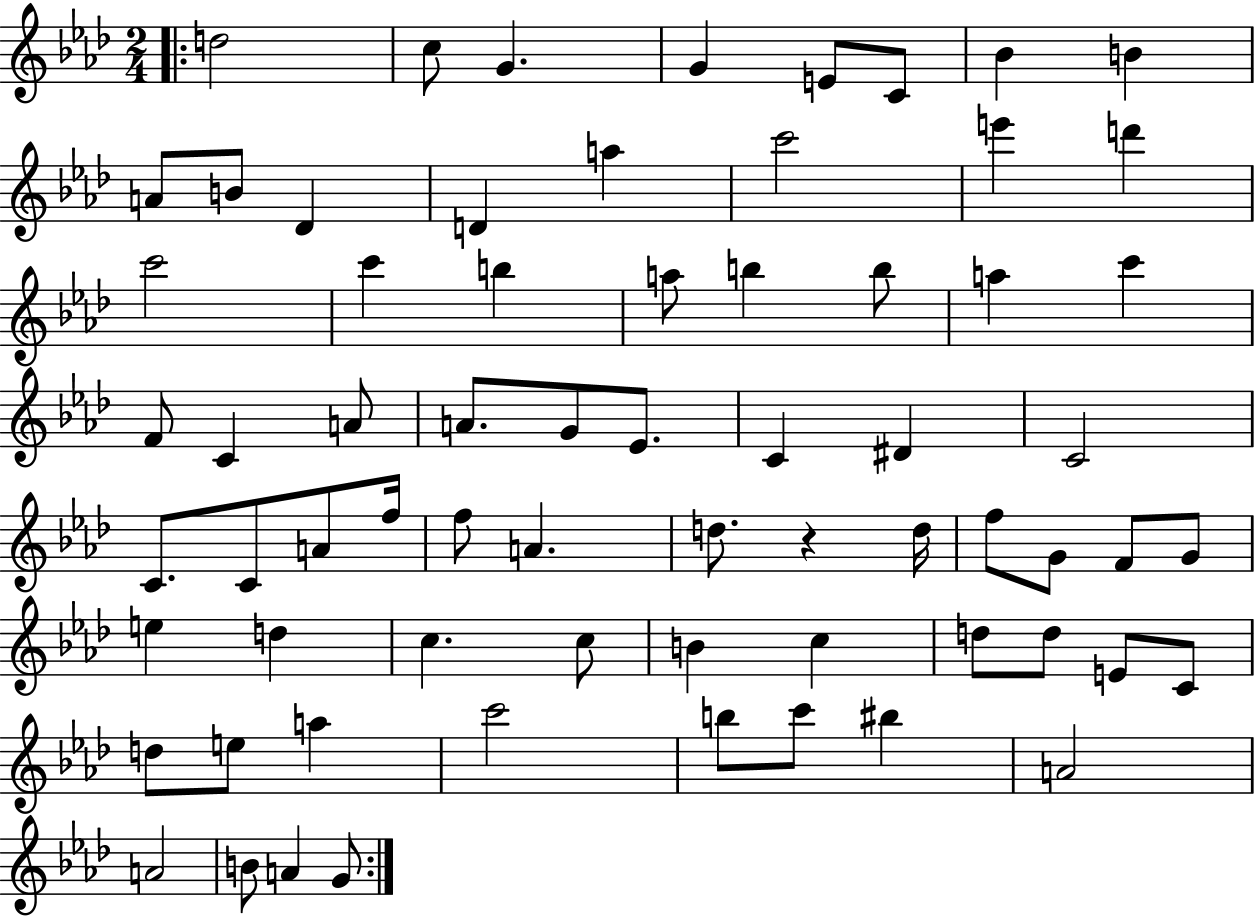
{
  \clef treble
  \numericTimeSignature
  \time 2/4
  \key aes \major
  \repeat volta 2 { \bar ".|:" d''2 | c''8 g'4. | g'4 e'8 c'8 | bes'4 b'4 | \break a'8 b'8 des'4 | d'4 a''4 | c'''2 | e'''4 d'''4 | \break c'''2 | c'''4 b''4 | a''8 b''4 b''8 | a''4 c'''4 | \break f'8 c'4 a'8 | a'8. g'8 ees'8. | c'4 dis'4 | c'2 | \break c'8. c'8 a'8 f''16 | f''8 a'4. | d''8. r4 d''16 | f''8 g'8 f'8 g'8 | \break e''4 d''4 | c''4. c''8 | b'4 c''4 | d''8 d''8 e'8 c'8 | \break d''8 e''8 a''4 | c'''2 | b''8 c'''8 bis''4 | a'2 | \break a'2 | b'8 a'4 g'8 | }
}